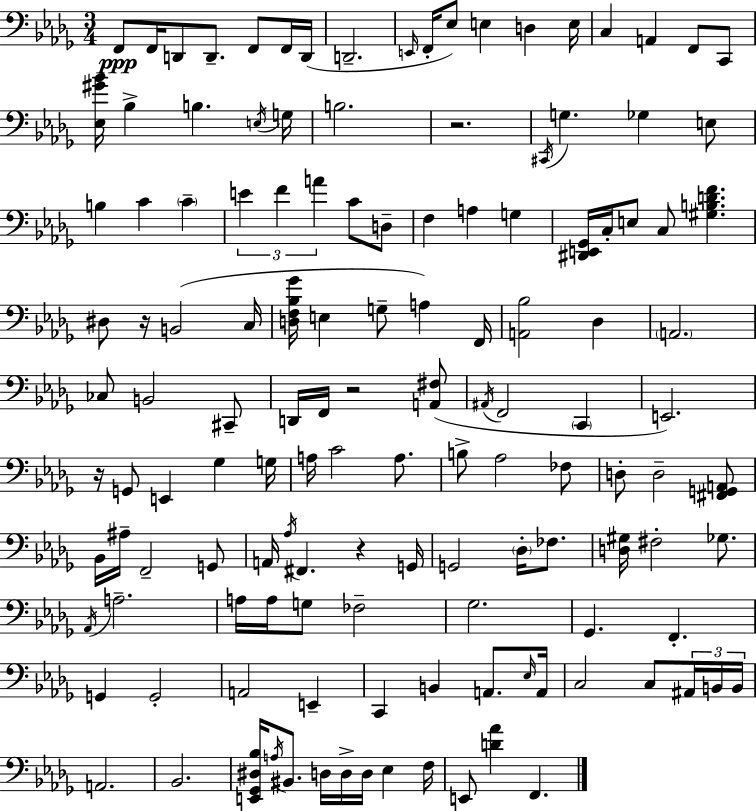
X:1
T:
M:3/4
L:1/8
K:Bbm clef=bass
!ppp!F,, F,,/2 =D,, !tenuto!=D,,3/2 F,, F,,/2 (=D,,/2 | !tenuto!=D,,6 | {=E,,/2} .F,,/2 _E,) =E,2 =D,2 =E,/2 | C,2 =A,,2 F,, C,, |
[E,^GB]/2 !accent!B,2 =B,3 {/=E,/2} =G,/2 | =B,6 | z6 | {/^C,,/2} =G,3 _G,2 =E, |
=B,2 C2 !tenuto!C2 | (3=E2 F2 =A2 C !tenuto!=D, | F,2 =A,2 =G,2 | [^D,,=E,,G,,]/2 .C,/2 =E, C, [^G,=B,=DF]3 |
^D, z/2 (=B,,4 C,/2 | [=D,F,B,G]/2 =E,2 !tenuto!=G, =A,2) F,,/2 | [=A,,B,]4 D,2 | =A,,6 |
_C, =B,,4 !tenuto!^C,, | =D,,/2 F,,/2 z4 ([=A,,^F,] | {/^A,,/2} F,,4 C,,2 | =E,,6) |
z/2 =G,, =E,,2 _G,2 =G,/2 | =A,/2 C4 =A,3/2 | !accent!=B, A,4 _F, | .=D, !tenuto!=D,4 [^F,,=G,,=A,,] |
B,,/2 !tenuto!^A,/2 !tenuto!F,,4 =G,, | =A,,/2 {/_A,/2} ^F,,3 z2 =G,,/2 | =G,,4 .D,/2 _F,3/2 | [=D,^G,]/2 .^F,4 _G,3/2 |
{/A,,/2} !tenuto!=A,6 | =A,/2 =A,/2 =G, !tenuto!_F,4 | G,6 | G,,3 .F,,3 |
=G,,2 .=G,,4 | =A,,4 !tenuto!=E,,2 | C,,2 =B,,2 =A,,3/2 {E,/2} =A,,/2 | C,4 C, (3^A,,/2 =B,,/2 =B,,/2 |
=A,,6 | B,,6 | [=E,,G,,^D,B,]/2 {/=A,/2} ^B,,3/2 =D,/2 !accent!=D,/2 =D,/2 _E,2 F,/2 | =E,, [=DA]2 F,,3 |]